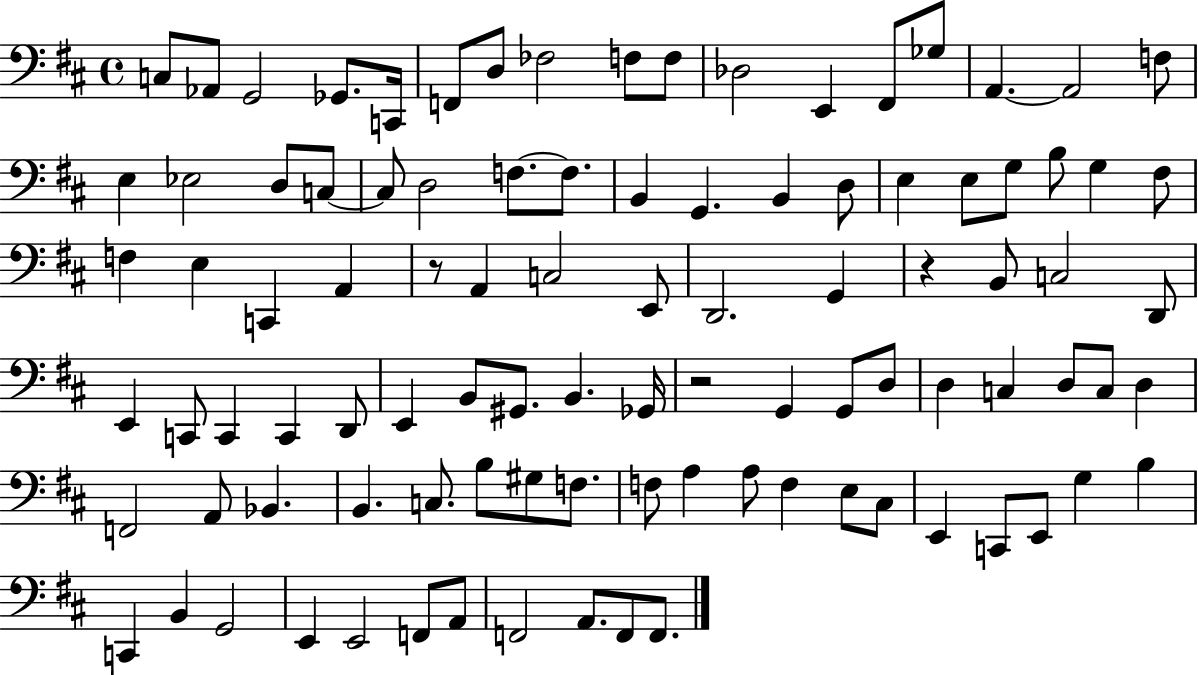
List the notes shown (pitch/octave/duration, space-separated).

C3/e Ab2/e G2/h Gb2/e. C2/s F2/e D3/e Fb3/h F3/e F3/e Db3/h E2/q F#2/e Gb3/e A2/q. A2/h F3/e E3/q Eb3/h D3/e C3/e C3/e D3/h F3/e. F3/e. B2/q G2/q. B2/q D3/e E3/q E3/e G3/e B3/e G3/q F#3/e F3/q E3/q C2/q A2/q R/e A2/q C3/h E2/e D2/h. G2/q R/q B2/e C3/h D2/e E2/q C2/e C2/q C2/q D2/e E2/q B2/e G#2/e. B2/q. Gb2/s R/h G2/q G2/e D3/e D3/q C3/q D3/e C3/e D3/q F2/h A2/e Bb2/q. B2/q. C3/e. B3/e G#3/e F3/e. F3/e A3/q A3/e F3/q E3/e C#3/e E2/q C2/e E2/e G3/q B3/q C2/q B2/q G2/h E2/q E2/h F2/e A2/e F2/h A2/e. F2/e F2/e.